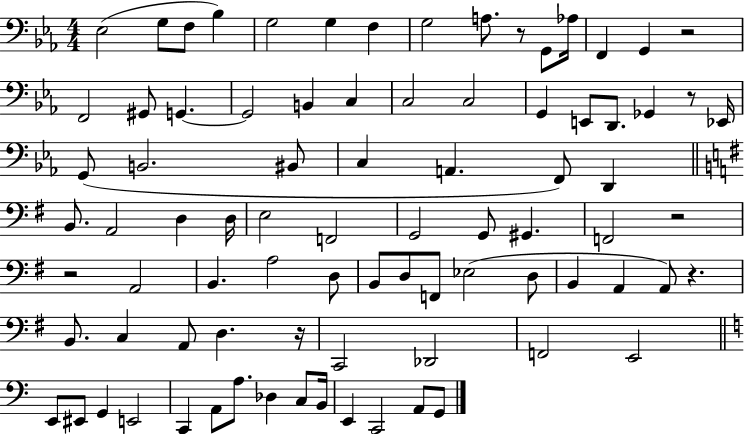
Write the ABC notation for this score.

X:1
T:
M:4/4
L:1/8
K:Eb clef=bass
(E,4 G, F, B,2) | G,4 G,2 F,2 | G,4 =A,3/2 z G,, _A,/2 | F,,2 G,,2 z4 |
F,,4 ^G,, =G,,3- | G,,4 =B,,2 C,2 | C,4 C,4 | G,,2 =E,, D,,3/2 _G,,2 z _E,,/2 |
(G,, =B,,6 ^B,, | C,2 =A,,3 F,,) D,,2 ||
K:G clef=bass
B,,3/2 A,,4 D,2 D,/2 | E,4 =F,,4 | G,,4 G,, ^G,,3 | =F,,4 z4 |
z4 A,,4 | B,,3 A,4 D, | B,, D, =F,, (_E,4 D, | B,,2 A,,2 A,,) z3 |
B,,3/2 C,2 A,, D,3 z/2 | C,,4 _D,,4 | =F,,4 E,,4 ||
K:C clef=bass
E,, ^E,, G,,2 =E,,4 | C,,2 A,, A,3/2 _D,2 C, B,,/2 | E,,2 C,,4 A,, G,, |]